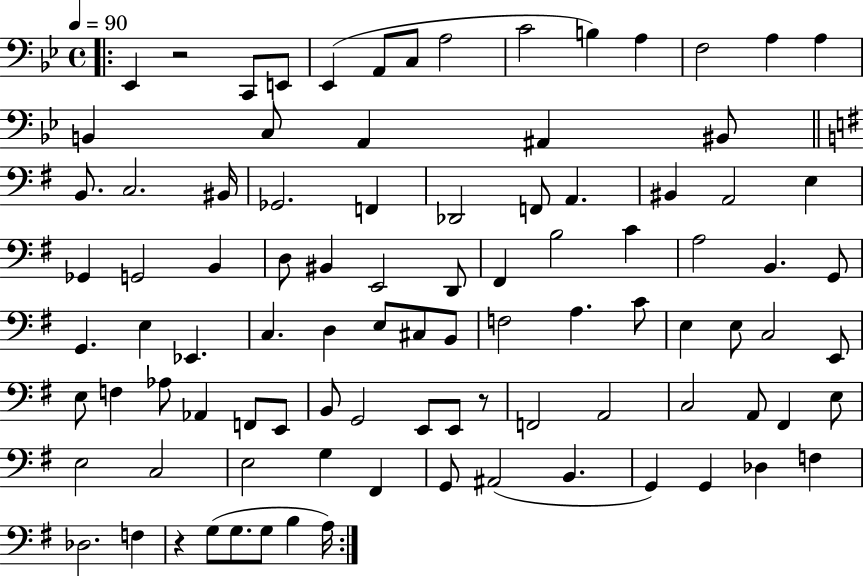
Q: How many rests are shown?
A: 3